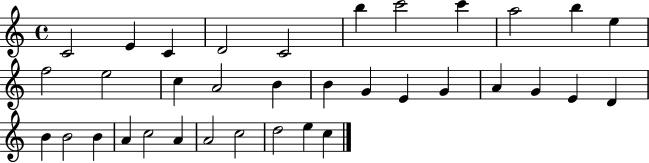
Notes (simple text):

C4/h E4/q C4/q D4/h C4/h B5/q C6/h C6/q A5/h B5/q E5/q F5/h E5/h C5/q A4/h B4/q B4/q G4/q E4/q G4/q A4/q G4/q E4/q D4/q B4/q B4/h B4/q A4/q C5/h A4/q A4/h C5/h D5/h E5/q C5/q